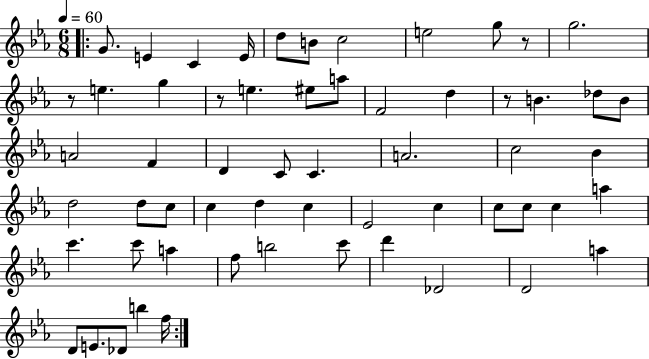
{
  \clef treble
  \numericTimeSignature
  \time 6/8
  \key ees \major
  \tempo 4 = 60
  \repeat volta 2 { \bar ".|:" g'8. e'4 c'4 e'16 | d''8 b'8 c''2 | e''2 g''8 r8 | g''2. | \break r8 e''4. g''4 | r8 e''4. eis''8 a''8 | f'2 d''4 | r8 b'4. des''8 b'8 | \break a'2 f'4 | d'4 c'8 c'4. | a'2. | c''2 bes'4 | \break d''2 d''8 c''8 | c''4 d''4 c''4 | ees'2 c''4 | c''8 c''8 c''4 a''4 | \break c'''4. c'''8 a''4 | f''8 b''2 c'''8 | d'''4 des'2 | d'2 a''4 | \break d'8 e'8. des'8 b''4 f''16 | }
}